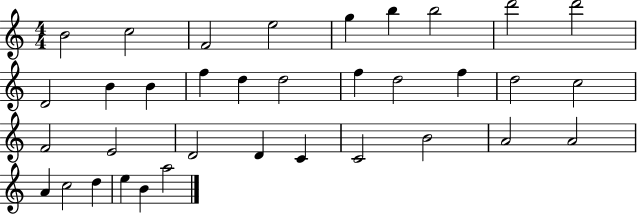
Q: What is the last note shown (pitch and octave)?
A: A5